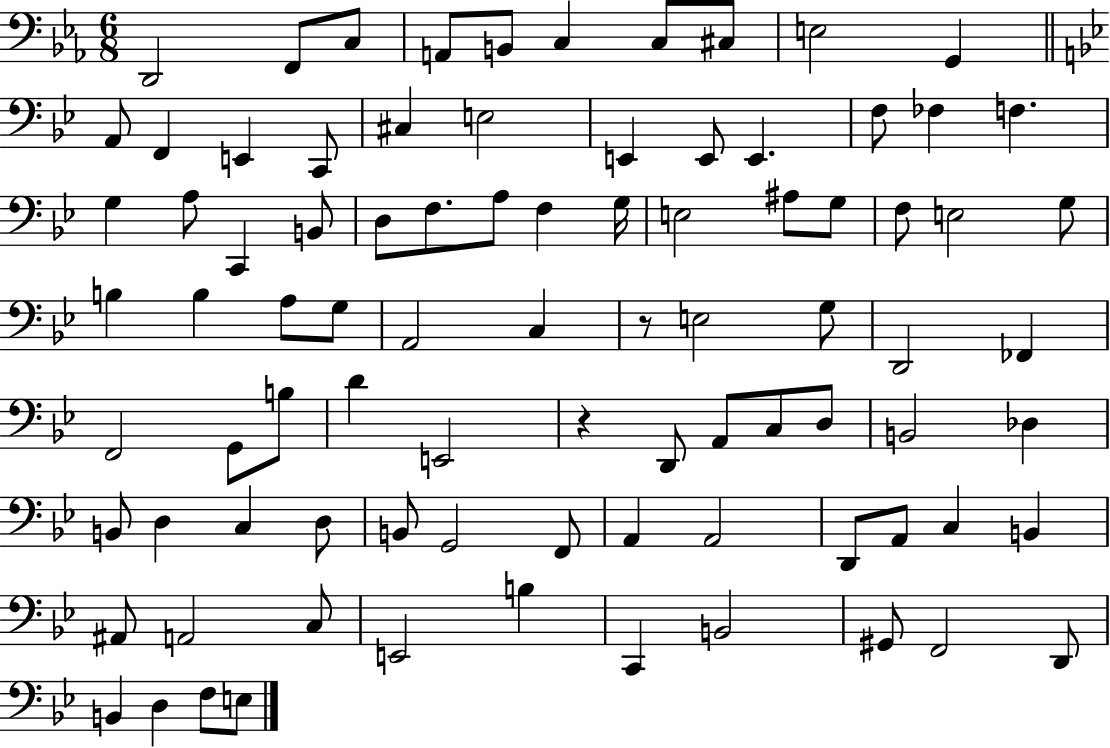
{
  \clef bass
  \numericTimeSignature
  \time 6/8
  \key ees \major
  d,2 f,8 c8 | a,8 b,8 c4 c8 cis8 | e2 g,4 | \bar "||" \break \key g \minor a,8 f,4 e,4 c,8 | cis4 e2 | e,4 e,8 e,4. | f8 fes4 f4. | \break g4 a8 c,4 b,8 | d8 f8. a8 f4 g16 | e2 ais8 g8 | f8 e2 g8 | \break b4 b4 a8 g8 | a,2 c4 | r8 e2 g8 | d,2 fes,4 | \break f,2 g,8 b8 | d'4 e,2 | r4 d,8 a,8 c8 d8 | b,2 des4 | \break b,8 d4 c4 d8 | b,8 g,2 f,8 | a,4 a,2 | d,8 a,8 c4 b,4 | \break ais,8 a,2 c8 | e,2 b4 | c,4 b,2 | gis,8 f,2 d,8 | \break b,4 d4 f8 e8 | \bar "|."
}